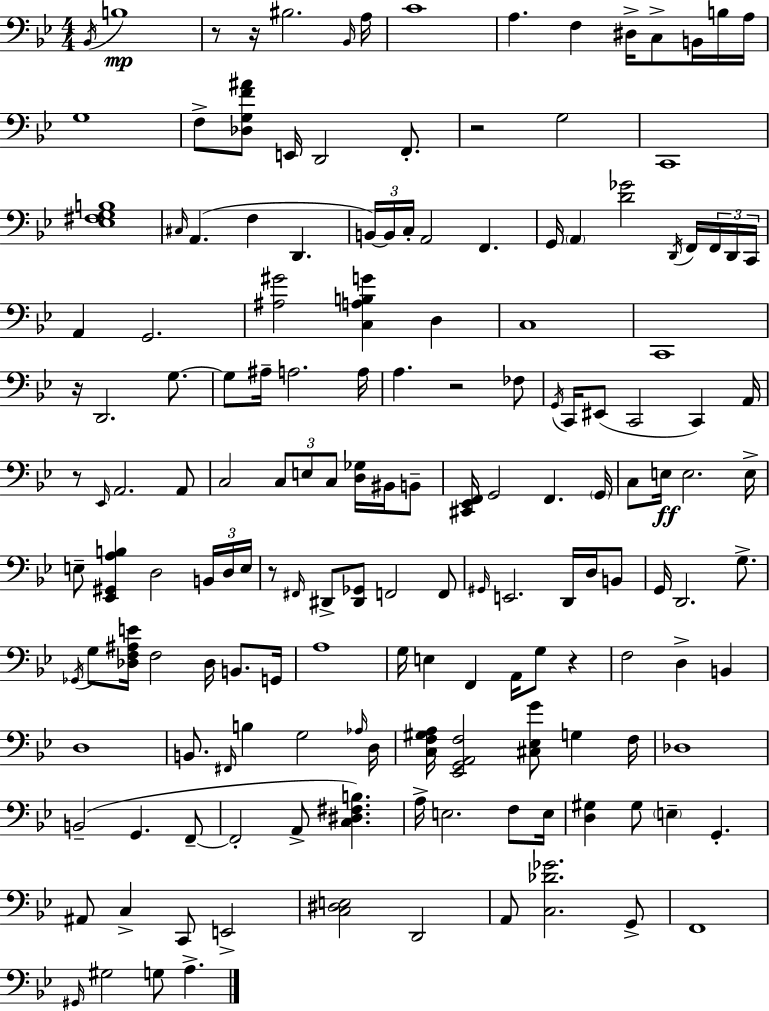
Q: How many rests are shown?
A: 8